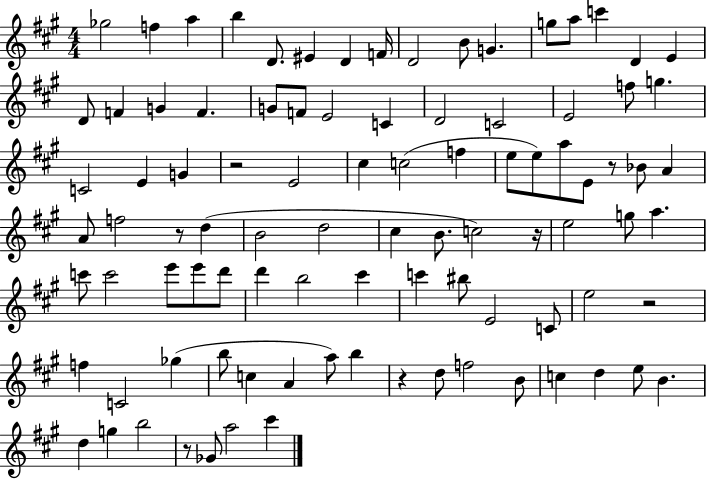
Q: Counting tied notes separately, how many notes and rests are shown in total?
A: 94